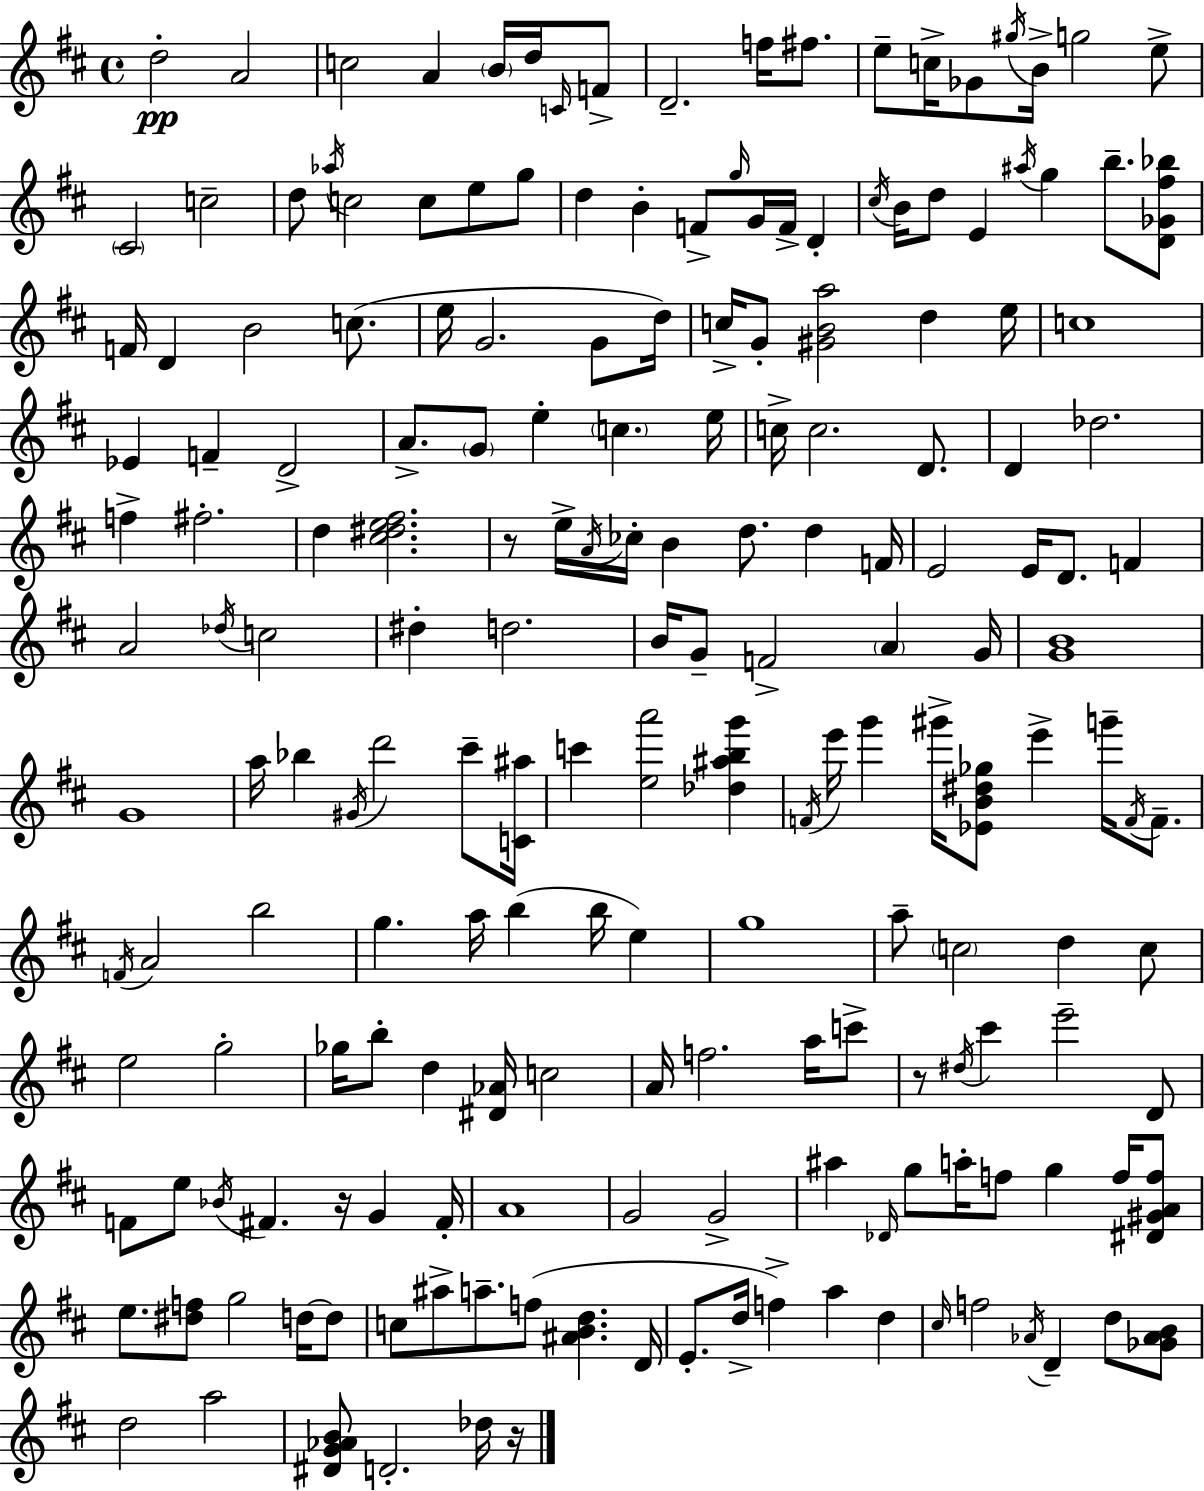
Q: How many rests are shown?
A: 4